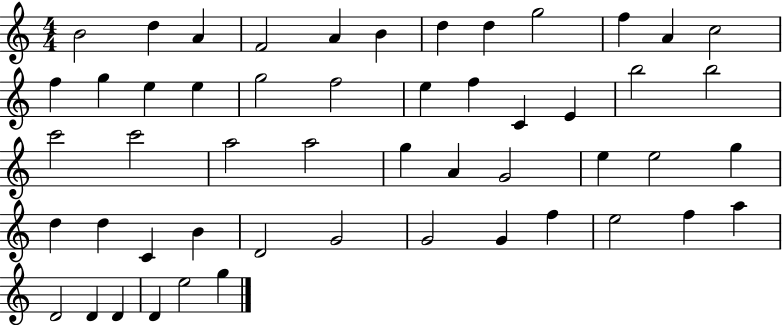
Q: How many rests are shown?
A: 0